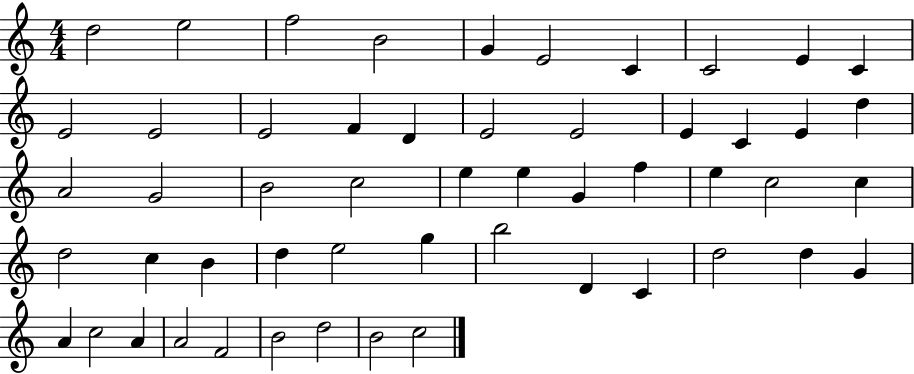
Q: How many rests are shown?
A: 0